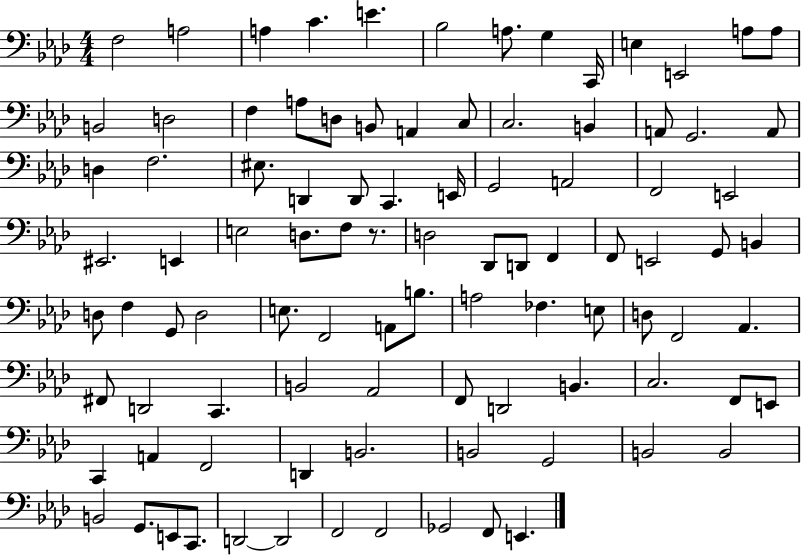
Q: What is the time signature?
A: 4/4